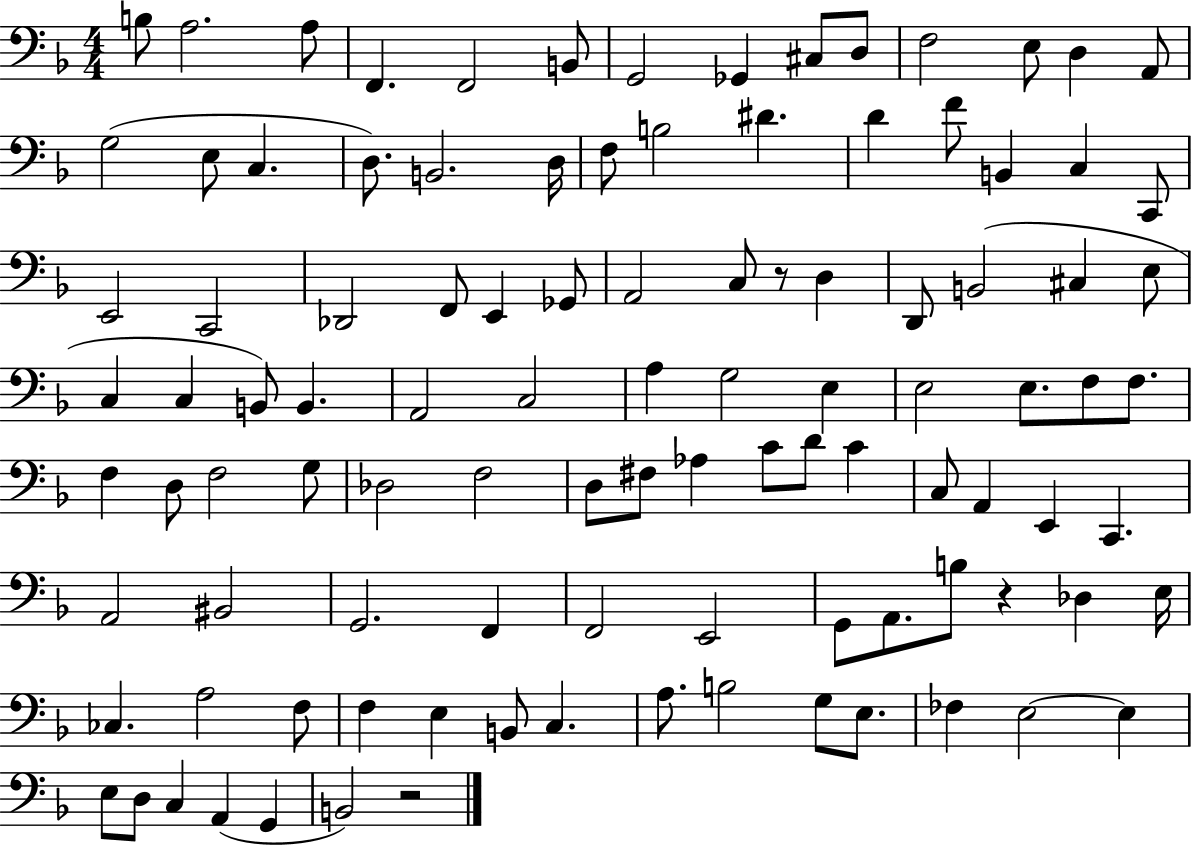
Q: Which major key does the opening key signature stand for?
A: F major